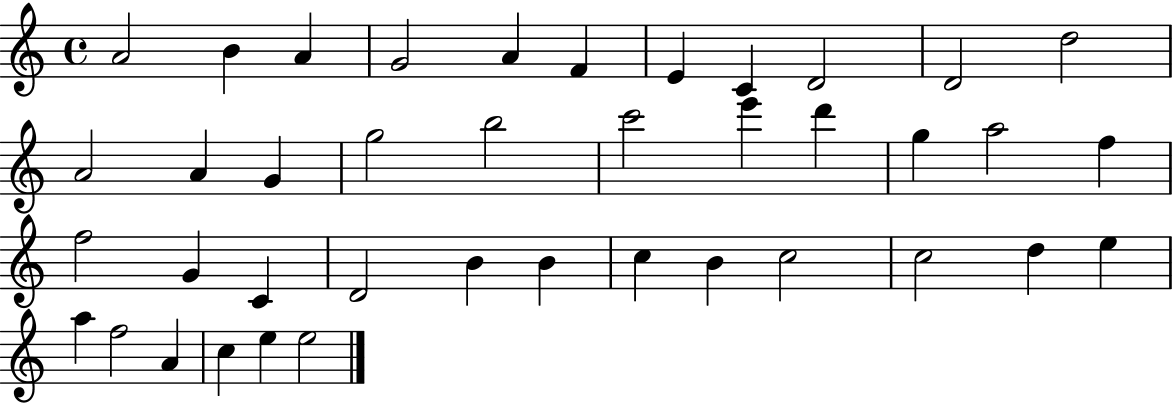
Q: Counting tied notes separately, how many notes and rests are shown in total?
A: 40